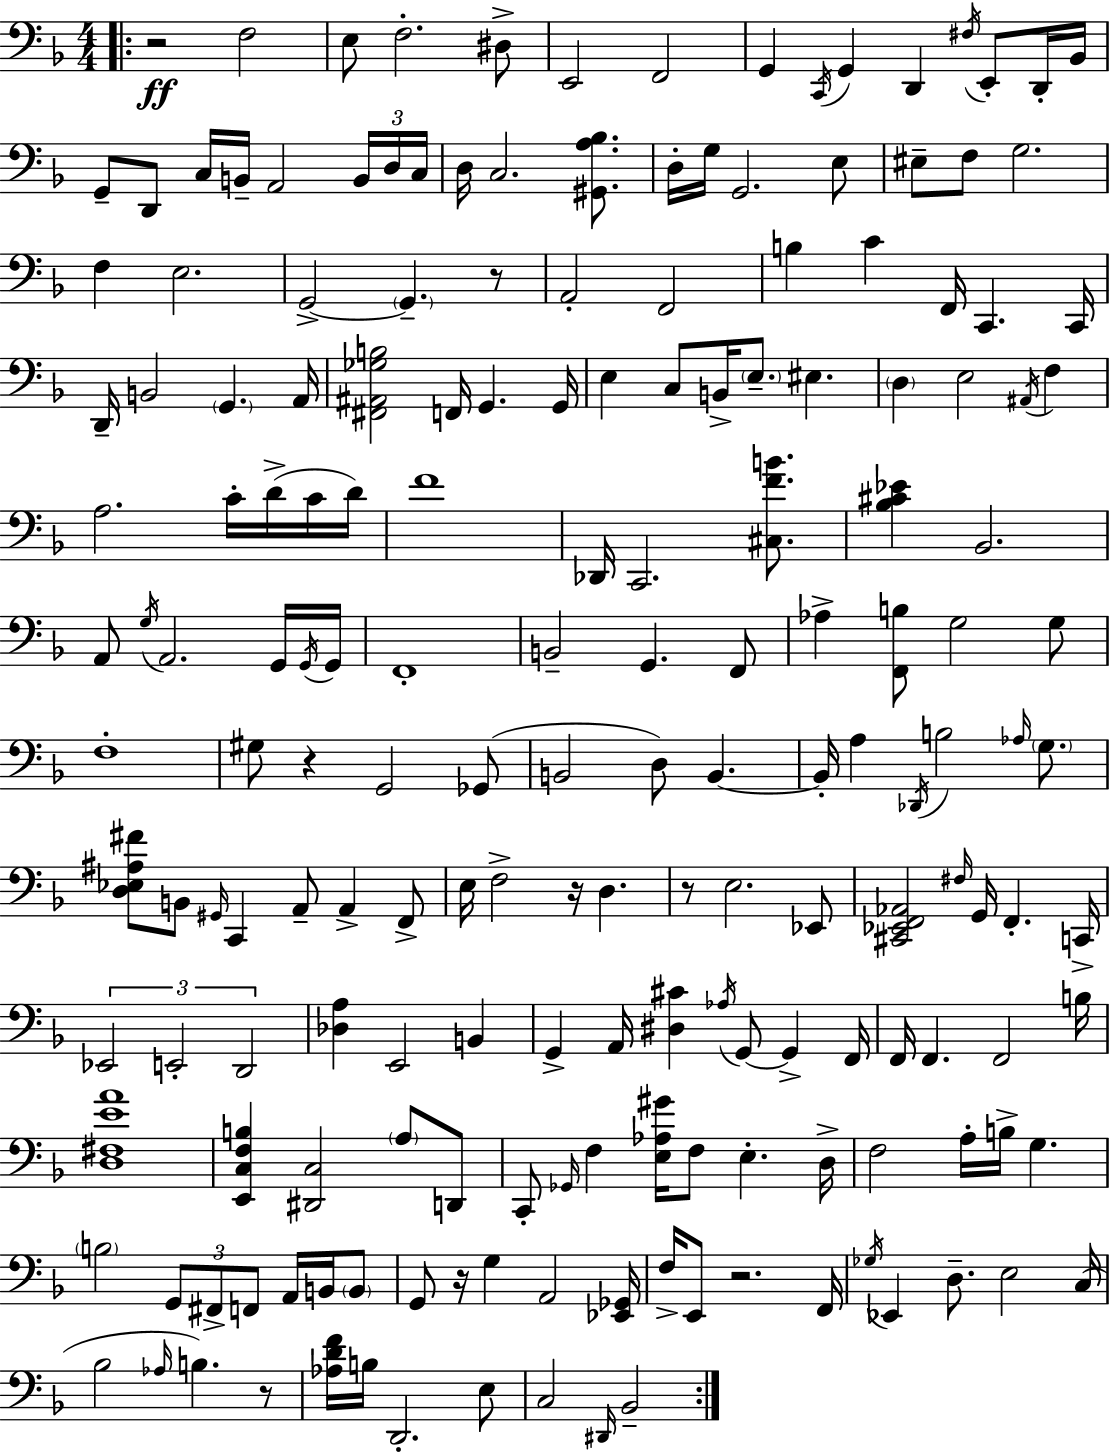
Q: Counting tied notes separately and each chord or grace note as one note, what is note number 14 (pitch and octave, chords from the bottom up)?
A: Bb2